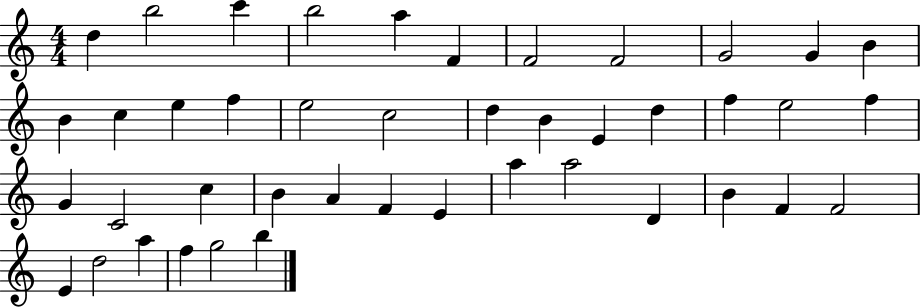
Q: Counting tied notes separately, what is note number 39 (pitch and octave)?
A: D5